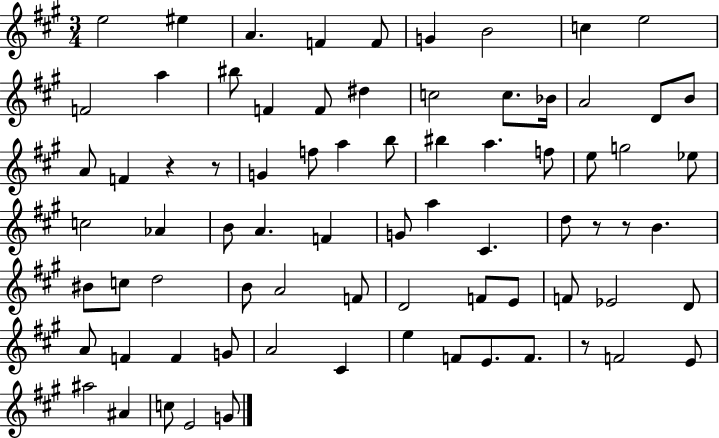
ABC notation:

X:1
T:
M:3/4
L:1/8
K:A
e4 ^e2 | A3 =F2 =F | =G2 B4 | =c2 e4 |
=F4 a2 | ^b =F2 =F ^d2 | =c4 =c3/2 _B/2 | A4 D B |
A =F2 z2 z | =G2 =f a2 b | ^b2 a3 =f | e =g4 _e |
=c4 _A2 | B A3 =F2 | =G a2 C3 | d z z B3 |
^B =c d4 | B A4 =F | D4 =F E | =F _E4 D |
A =F2 =F2 =G | A4 C2 | e2 =F E3/2 =F3/2 | z =F4 E |
^a4 ^A2 | =c E4 =G |]